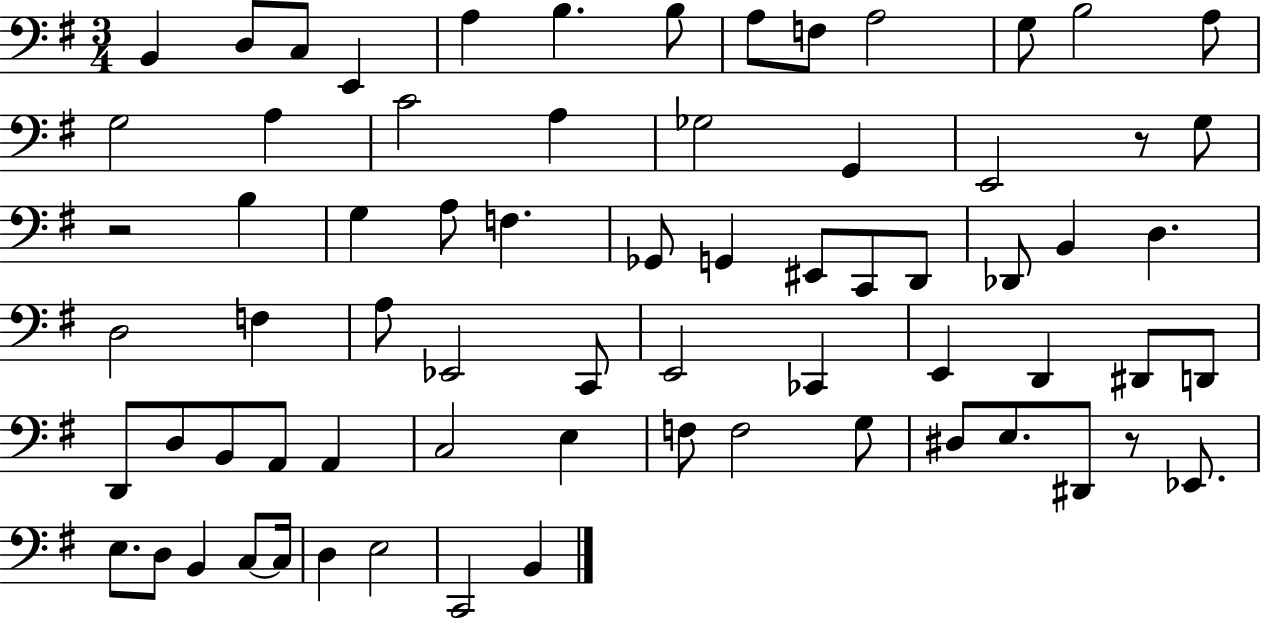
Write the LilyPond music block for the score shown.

{
  \clef bass
  \numericTimeSignature
  \time 3/4
  \key g \major
  b,4 d8 c8 e,4 | a4 b4. b8 | a8 f8 a2 | g8 b2 a8 | \break g2 a4 | c'2 a4 | ges2 g,4 | e,2 r8 g8 | \break r2 b4 | g4 a8 f4. | ges,8 g,4 eis,8 c,8 d,8 | des,8 b,4 d4. | \break d2 f4 | a8 ees,2 c,8 | e,2 ces,4 | e,4 d,4 dis,8 d,8 | \break d,8 d8 b,8 a,8 a,4 | c2 e4 | f8 f2 g8 | dis8 e8. dis,8 r8 ees,8. | \break e8. d8 b,4 c8~ c16 | d4 e2 | c,2 b,4 | \bar "|."
}